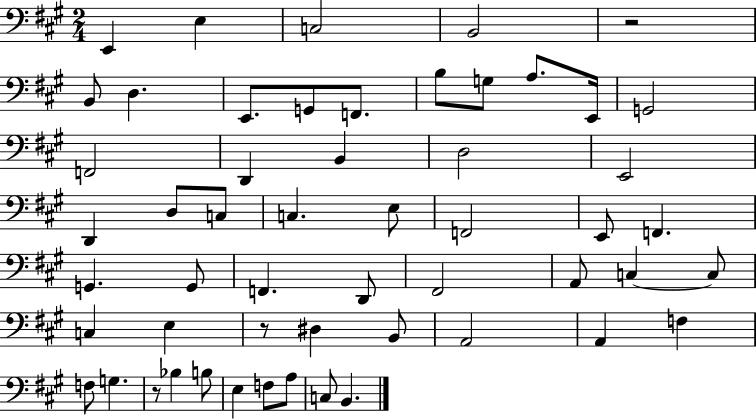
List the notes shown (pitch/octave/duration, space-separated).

E2/q E3/q C3/h B2/h R/h B2/e D3/q. E2/e. G2/e F2/e. B3/e G3/e A3/e. E2/s G2/h F2/h D2/q B2/q D3/h E2/h D2/q D3/e C3/e C3/q. E3/e F2/h E2/e F2/q. G2/q. G2/e F2/q. D2/e F#2/h A2/e C3/q C3/e C3/q E3/q R/e D#3/q B2/e A2/h A2/q F3/q F3/e G3/q. R/e Bb3/q B3/e E3/q F3/e A3/e C3/e B2/q.